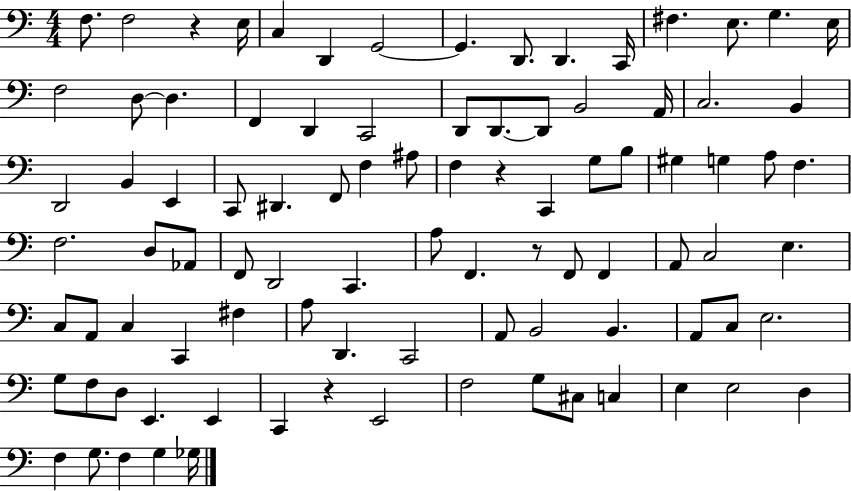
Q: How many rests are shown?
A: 4